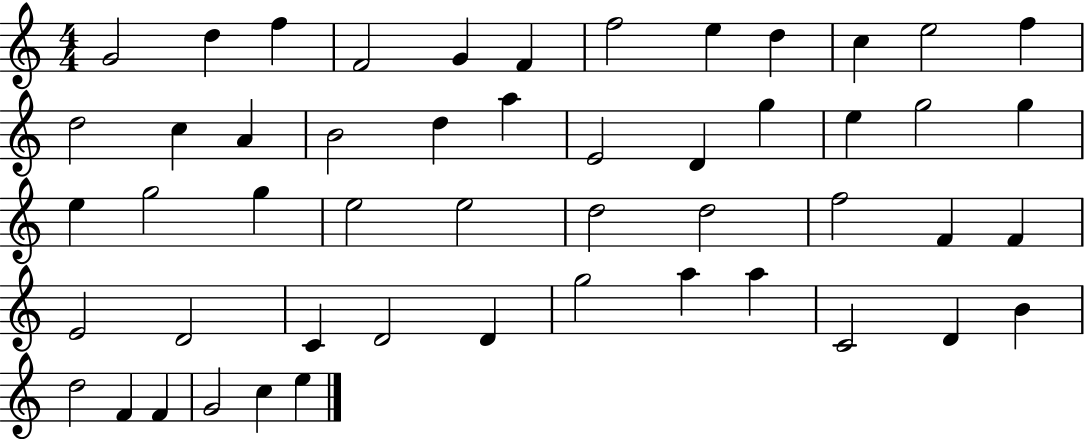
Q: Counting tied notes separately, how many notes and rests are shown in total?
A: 51